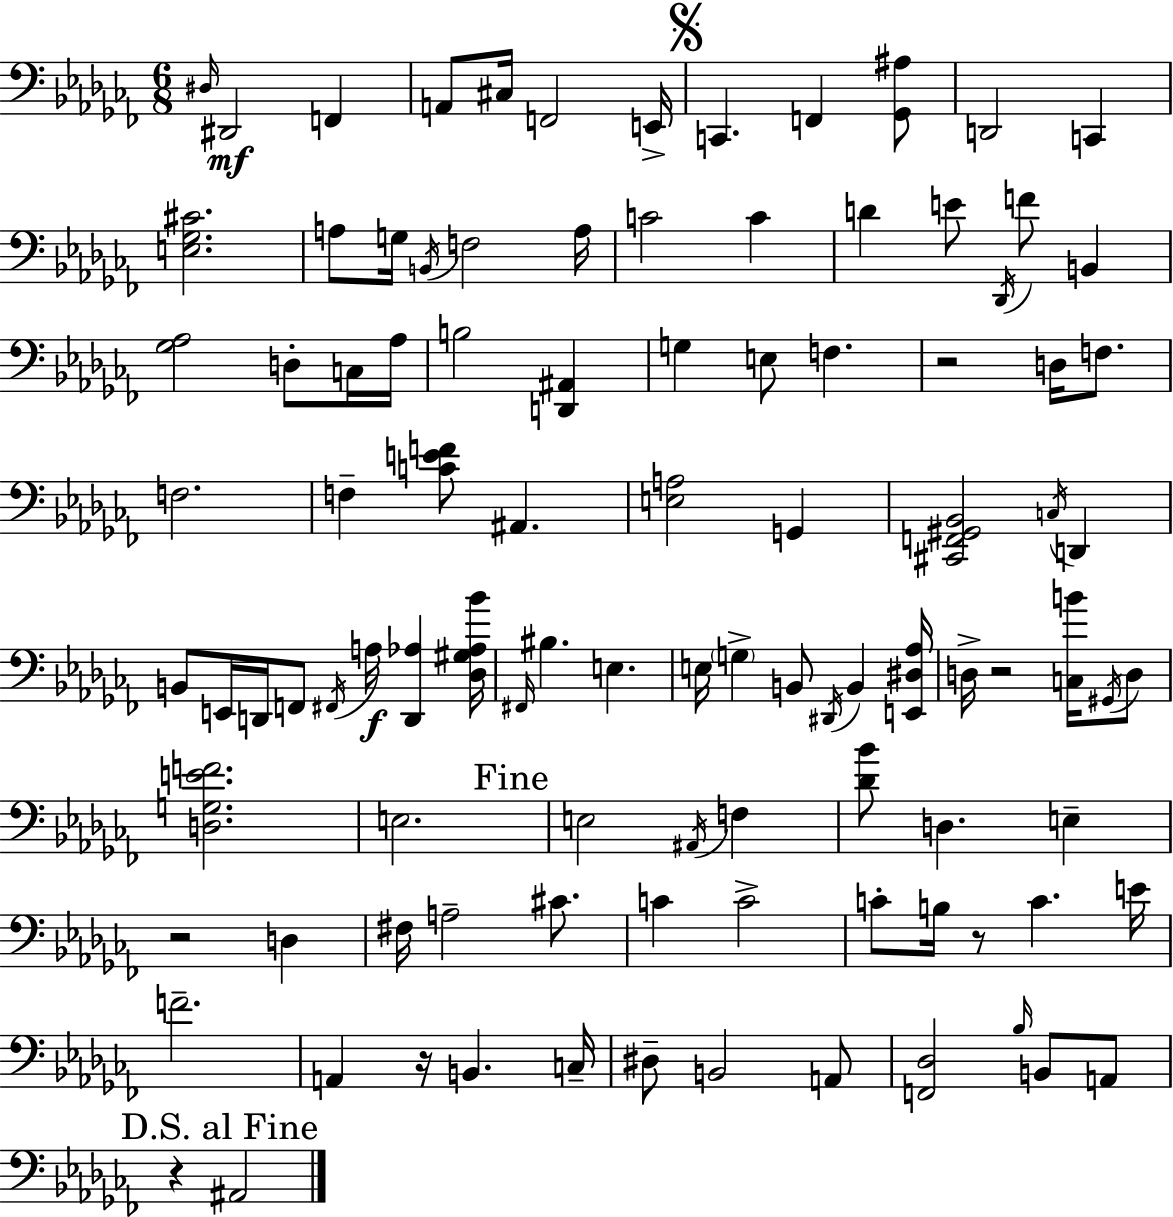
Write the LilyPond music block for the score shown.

{
  \clef bass
  \numericTimeSignature
  \time 6/8
  \key aes \minor
  \grace { dis16 }\mf dis,2 f,4 | a,8 cis16 f,2 e,16-> | \mark \markup { \musicglyph "scripts.segno" } c,4. f,4 <ges, ais>8 | d,2 c,4 | \break <e ges cis'>2. | a8 g16 \acciaccatura { b,16 } f2 a16 | c'2 c'4 | d'4 e'8 \acciaccatura { des,16 } f'8 b,4 | \break <ges aes>2 d8-. c16 aes16 | b2 <d, ais,>4 | g4 e8 f4. | r2 d16 f8. | \break f2. | f4-- <c' e' f'>8 ais,4. | <e a>2 g,4 | <cis, f, gis, bes,>2 \acciaccatura { c16 } d,4 | \break b,8 e,16 d,16 f,8 \acciaccatura { fis,16 } a16\f <d, aes>4 <des gis aes bes'>16 | \grace { fis,16 } bis4. e4. | e16 \parenthesize g4-> b,8 \acciaccatura { dis,16 } b,4 <e, dis aes>16 | d16-> r2 <c b'>16 \acciaccatura { gis,16 } d8 | \break <d g e' f'>2. | e2. | \once \override Score.RehearsalMark.break-visibility = #begin-of-line-invisible \once \override Score.RehearsalMark.self-alignment-X = #RIGHT \mark "Fine" e2 \acciaccatura { ais,16 } f4 | <des' bes'>8 d4. e4-- | \break r2 d4 | fis16 a2-- cis'8. | c'4 c'2-> | c'8-. b16 r8 c'4. e'16 | \break f'2.-- | a,4 r16 b,4. c16-- | dis8-- b,2 a,8 | <f, des>2 \grace { bes16 } b,8 a,8 | \break r4 ais,2 | \once \override Score.RehearsalMark.break-visibility = #begin-of-line-invisible \once \override Score.RehearsalMark.self-alignment-X = #RIGHT \mark "D.S. al Fine" \bar "|."
}